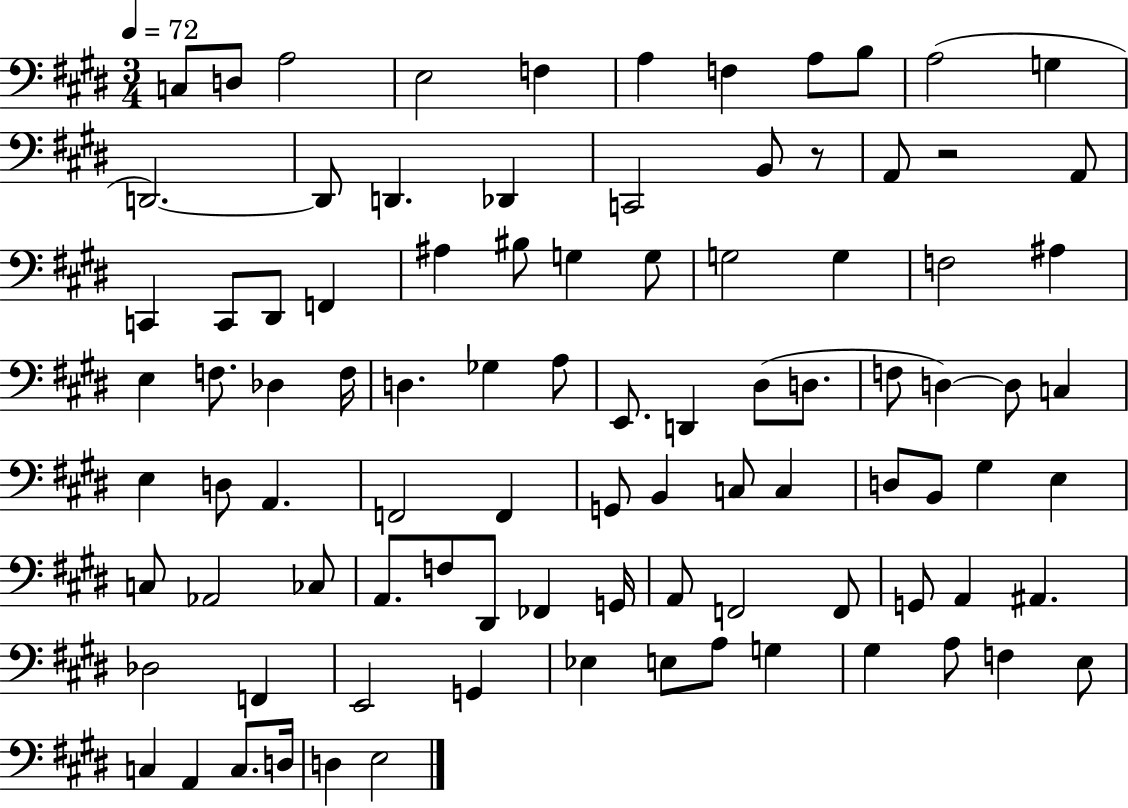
C3/e D3/e A3/h E3/h F3/q A3/q F3/q A3/e B3/e A3/h G3/q D2/h. D2/e D2/q. Db2/q C2/h B2/e R/e A2/e R/h A2/e C2/q C2/e D#2/e F2/q A#3/q B#3/e G3/q G3/e G3/h G3/q F3/h A#3/q E3/q F3/e. Db3/q F3/s D3/q. Gb3/q A3/e E2/e. D2/q D#3/e D3/e. F3/e D3/q D3/e C3/q E3/q D3/e A2/q. F2/h F2/q G2/e B2/q C3/e C3/q D3/e B2/e G#3/q E3/q C3/e Ab2/h Cb3/e A2/e. F3/e D#2/e Fb2/q G2/s A2/e F2/h F2/e G2/e A2/q A#2/q. Db3/h F2/q E2/h G2/q Eb3/q E3/e A3/e G3/q G#3/q A3/e F3/q E3/e C3/q A2/q C3/e. D3/s D3/q E3/h